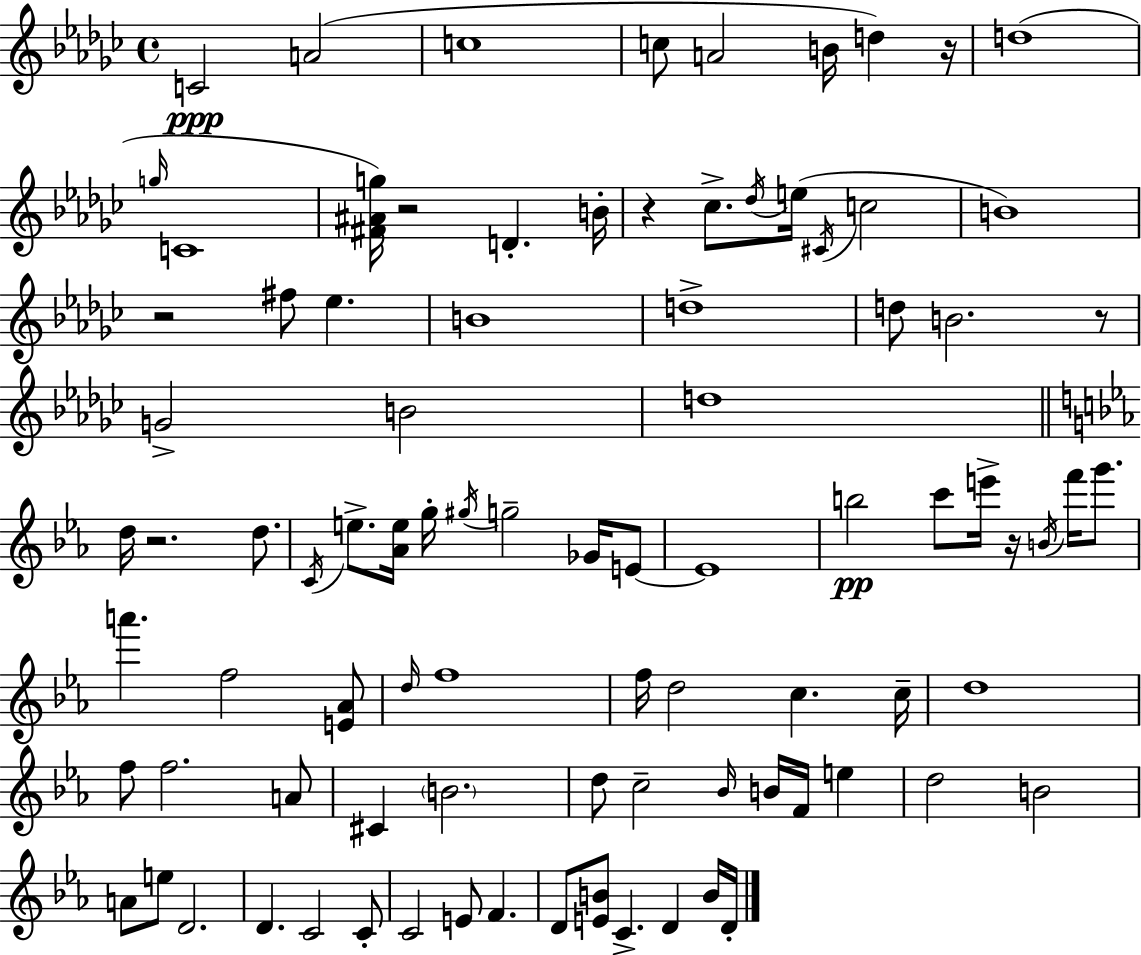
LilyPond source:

{
  \clef treble
  \time 4/4
  \defaultTimeSignature
  \key ees \minor
  c'2\ppp a'2( | c''1 | c''8 a'2 b'16 d''4) r16 | d''1( | \break \grace { g''16 } c'1 | <fis' ais' g''>16) r2 d'4.-. b'16-. | r4 ces''8.-> \acciaccatura { des''16 } e''16( \acciaccatura { cis'16 } c''2 | b'1) | \break r2 fis''8 ees''4. | b'1 | d''1-> | d''8 b'2. r8 | \break g'2-> b'2 | d''1 | \bar "||" \break \key ees \major d''16 r2. d''8. | \acciaccatura { c'16 } e''8.-> <aes' e''>16 g''16-. \acciaccatura { gis''16 } g''2-- ges'16 e'8~ | e'1 | b''2\pp c'''8 e'''16-> r16 \acciaccatura { b'16 } f'''16 g'''8. | \break a'''4. f''2 <e' aes'>8 | \grace { d''16 } f''1 | f''16 d''2 c''4. c''16-- | d''1 | \break f''8 f''2. a'8 | cis'4 \parenthesize b'2. | d''8 c''2-- \grace { bes'16 } b'16 f'16 e''4 | d''2 b'2 | \break a'8 e''8 d'2. | d'4. c'2 c'8-. | c'2 e'8 f'4. | d'8 <e' b'>8 c'4.-> d'4 b'16 d'16-. | \break \bar "|."
}